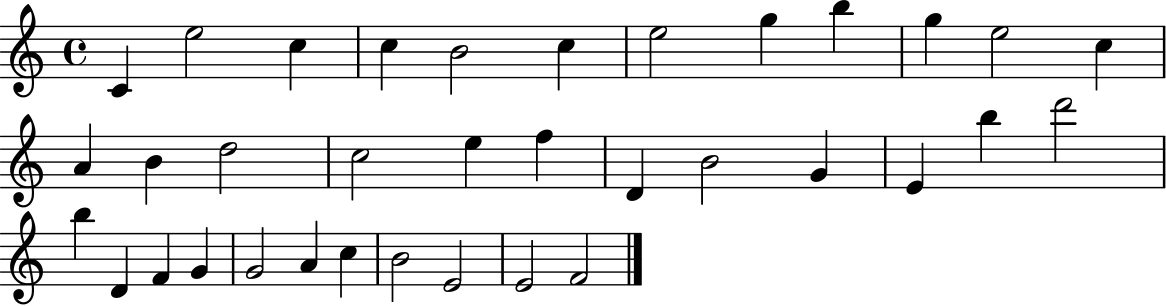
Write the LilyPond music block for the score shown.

{
  \clef treble
  \time 4/4
  \defaultTimeSignature
  \key c \major
  c'4 e''2 c''4 | c''4 b'2 c''4 | e''2 g''4 b''4 | g''4 e''2 c''4 | \break a'4 b'4 d''2 | c''2 e''4 f''4 | d'4 b'2 g'4 | e'4 b''4 d'''2 | \break b''4 d'4 f'4 g'4 | g'2 a'4 c''4 | b'2 e'2 | e'2 f'2 | \break \bar "|."
}